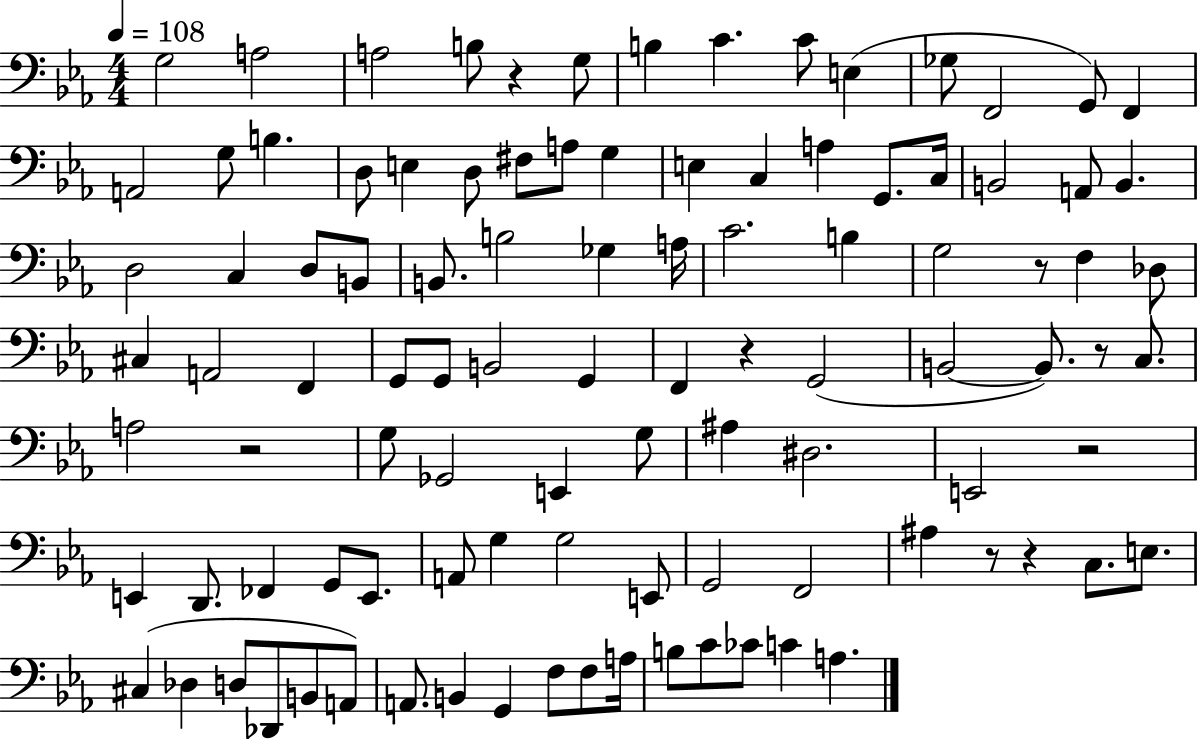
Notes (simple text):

G3/h A3/h A3/h B3/e R/q G3/e B3/q C4/q. C4/e E3/q Gb3/e F2/h G2/e F2/q A2/h G3/e B3/q. D3/e E3/q D3/e F#3/e A3/e G3/q E3/q C3/q A3/q G2/e. C3/s B2/h A2/e B2/q. D3/h C3/q D3/e B2/e B2/e. B3/h Gb3/q A3/s C4/h. B3/q G3/h R/e F3/q Db3/e C#3/q A2/h F2/q G2/e G2/e B2/h G2/q F2/q R/q G2/h B2/h B2/e. R/e C3/e. A3/h R/h G3/e Gb2/h E2/q G3/e A#3/q D#3/h. E2/h R/h E2/q D2/e. Fb2/q G2/e E2/e. A2/e G3/q G3/h E2/e G2/h F2/h A#3/q R/e R/q C3/e. E3/e. C#3/q Db3/q D3/e Db2/e B2/e A2/e A2/e. B2/q G2/q F3/e F3/e A3/s B3/e C4/e Cb4/e C4/q A3/q.